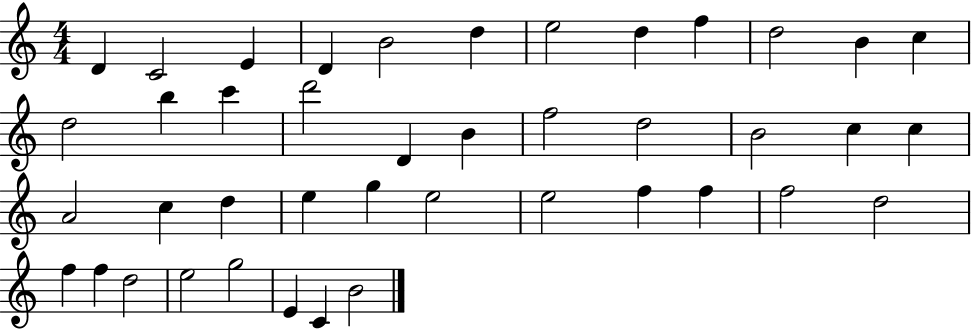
D4/q C4/h E4/q D4/q B4/h D5/q E5/h D5/q F5/q D5/h B4/q C5/q D5/h B5/q C6/q D6/h D4/q B4/q F5/h D5/h B4/h C5/q C5/q A4/h C5/q D5/q E5/q G5/q E5/h E5/h F5/q F5/q F5/h D5/h F5/q F5/q D5/h E5/h G5/h E4/q C4/q B4/h